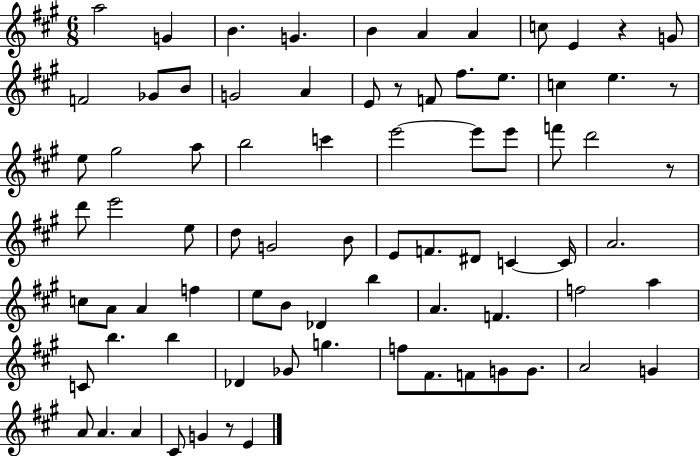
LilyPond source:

{
  \clef treble
  \numericTimeSignature
  \time 6/8
  \key a \major
  a''2 g'4 | b'4. g'4. | b'4 a'4 a'4 | c''8 e'4 r4 g'8 | \break f'2 ges'8 b'8 | g'2 a'4 | e'8 r8 f'8 fis''8. e''8. | c''4 e''4. r8 | \break e''8 gis''2 a''8 | b''2 c'''4 | e'''2~ e'''8 e'''8 | f'''8 d'''2 r8 | \break d'''8 e'''2 e''8 | d''8 g'2 b'8 | e'8 f'8. dis'8 c'4~ c'16 | a'2. | \break c''8 a'8 a'4 f''4 | e''8 b'8 des'4 b''4 | a'4. f'4. | f''2 a''4 | \break c'8 b''4. b''4 | des'4 ges'8 g''4. | f''8 fis'8. f'8 g'8 g'8. | a'2 g'4 | \break a'8 a'4. a'4 | cis'8 g'4 r8 e'4 | \bar "|."
}